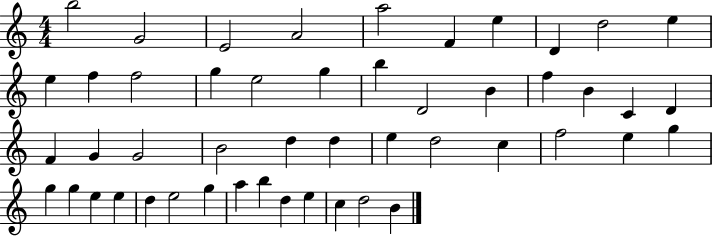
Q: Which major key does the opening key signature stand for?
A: C major